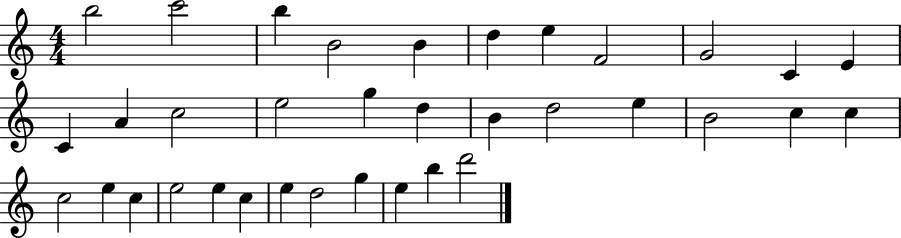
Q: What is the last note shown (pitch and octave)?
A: D6